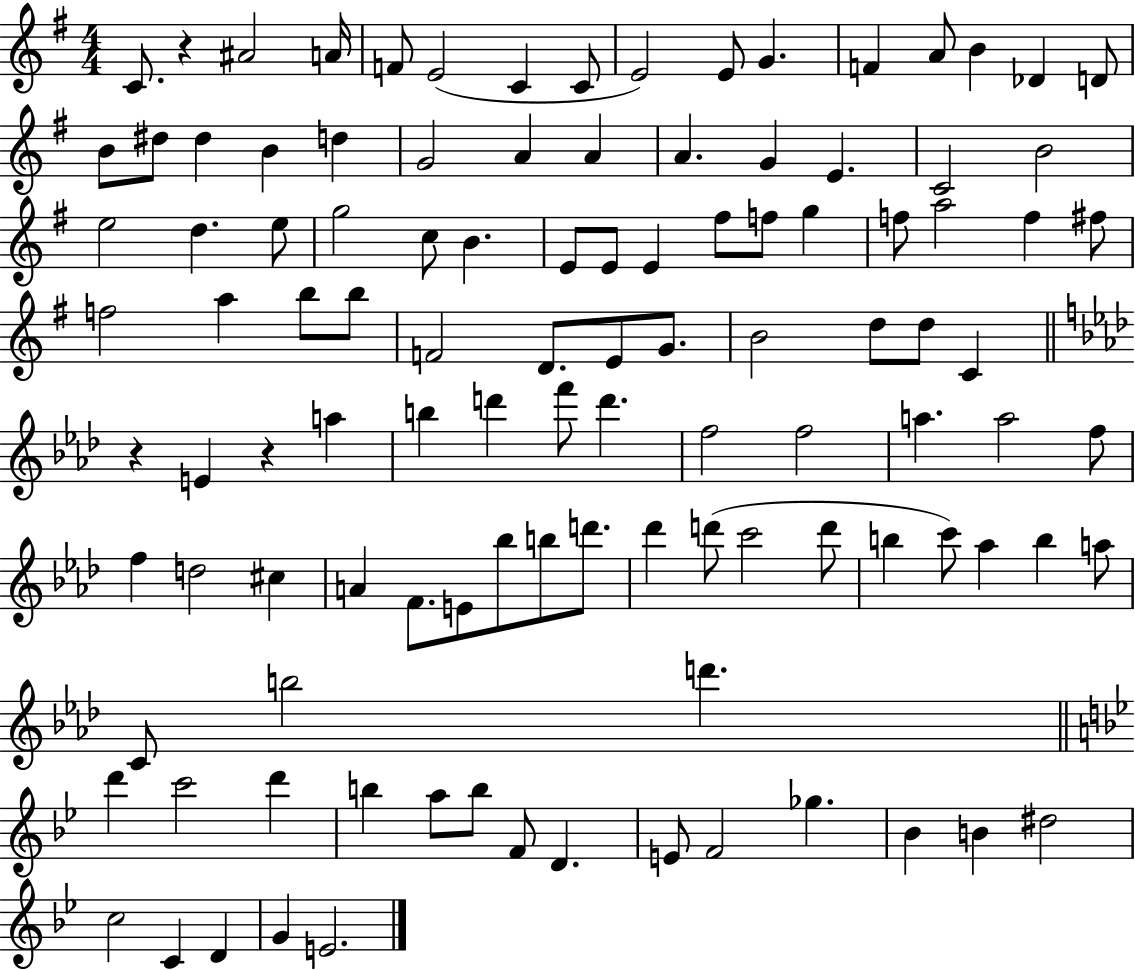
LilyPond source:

{
  \clef treble
  \numericTimeSignature
  \time 4/4
  \key g \major
  c'8. r4 ais'2 a'16 | f'8 e'2( c'4 c'8 | e'2) e'8 g'4. | f'4 a'8 b'4 des'4 d'8 | \break b'8 dis''8 dis''4 b'4 d''4 | g'2 a'4 a'4 | a'4. g'4 e'4. | c'2 b'2 | \break e''2 d''4. e''8 | g''2 c''8 b'4. | e'8 e'8 e'4 fis''8 f''8 g''4 | f''8 a''2 f''4 fis''8 | \break f''2 a''4 b''8 b''8 | f'2 d'8. e'8 g'8. | b'2 d''8 d''8 c'4 | \bar "||" \break \key f \minor r4 e'4 r4 a''4 | b''4 d'''4 f'''8 d'''4. | f''2 f''2 | a''4. a''2 f''8 | \break f''4 d''2 cis''4 | a'4 f'8. e'8 bes''8 b''8 d'''8. | des'''4 d'''8( c'''2 d'''8 | b''4 c'''8) aes''4 b''4 a''8 | \break c'8 b''2 d'''4. | \bar "||" \break \key g \minor d'''4 c'''2 d'''4 | b''4 a''8 b''8 f'8 d'4. | e'8 f'2 ges''4. | bes'4 b'4 dis''2 | \break c''2 c'4 d'4 | g'4 e'2. | \bar "|."
}